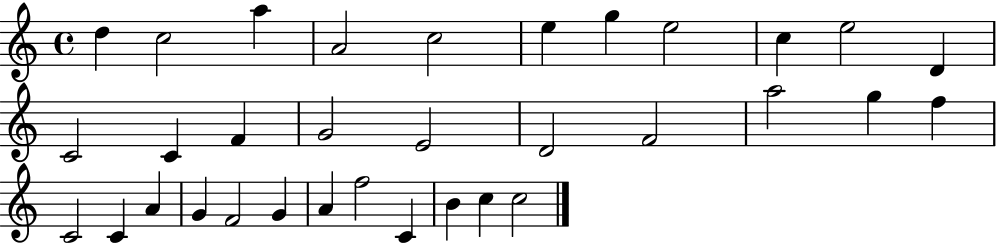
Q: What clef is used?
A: treble